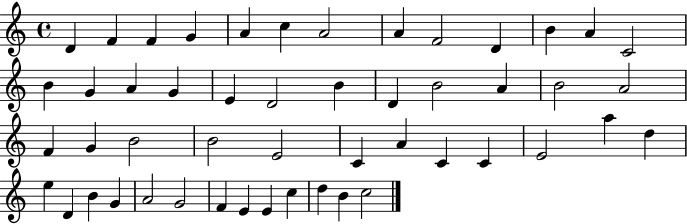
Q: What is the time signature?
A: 4/4